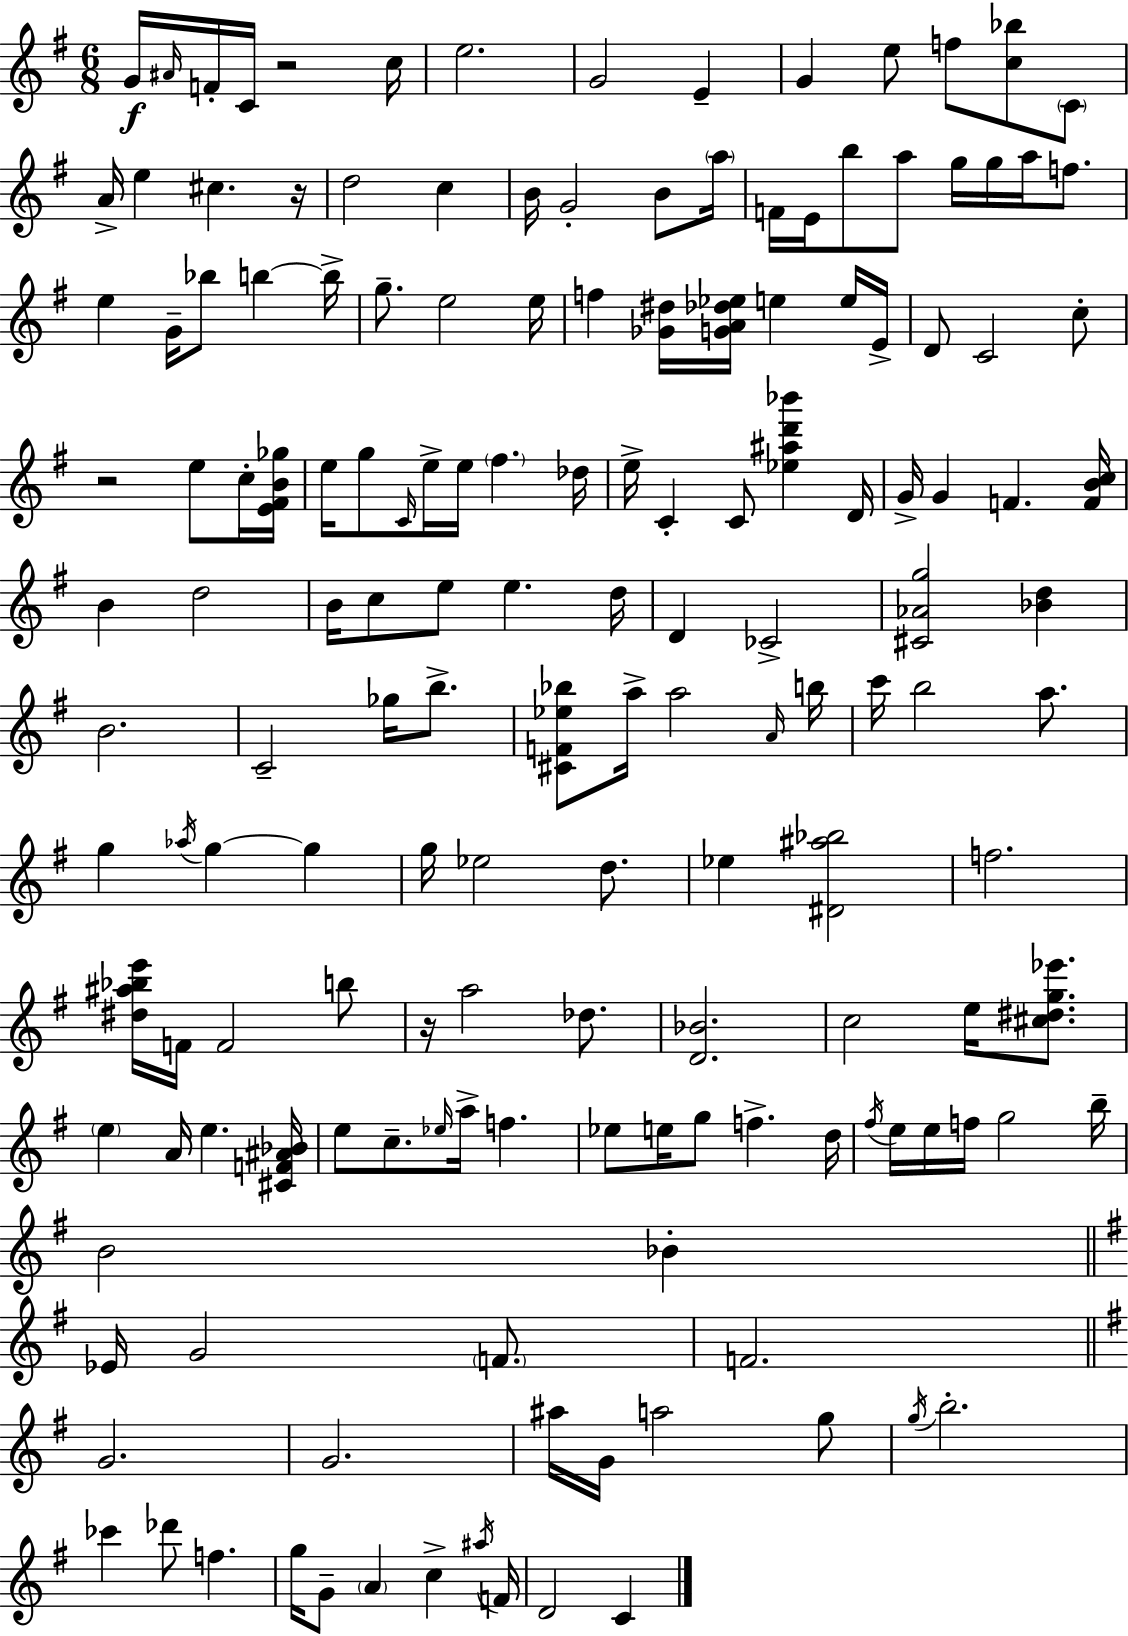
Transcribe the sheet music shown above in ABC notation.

X:1
T:
M:6/8
L:1/8
K:G
!f!G/2 {^A/2} .=F/2 C/2 z4 c/2 | e6 | G4 !tenuto!E2 | G2 e =f [c_b] C |
!accent!A/2 e2 ^c3 z/2 | d4 c2 | B/2 .G4 B a/2 | =F/2 E/2 b a g/2 g/2 a/2 =f3/2 |
e2 !tenuto!G/2 _b =b2- !accent!=b/2 | !tenuto!g3/2 e4 e/2 | =f2 [_G^d]/2 [=GA_d_e]/2 =e2 =e/2 !accent!=E/2 | D C4 .c |
z4 e .c/2 [EFB_g]/2 | e/2 g {C/2} !accent!e/2 e/2 f3 _d/2 | !accent!e/2 .C2 C [_e^ad'_b']2 D/2 | !accent!G/2 G2 =F3 [=FBc]/2 |
B2 d4 | B/2 c e e3 d/2 | D2 !accent!_C4 | [^C_Ag]4 [_Bd]2 |
B6 | !tenuto!C4 _g/2 !accent!b3/2 | [^C=F_e_b] !accent!a/2 a4 {A/2} =b/2 | c'/2 b4 a3/2 |
g2 {/_a/2} g2- g2 | g/2 _e4 d3/2 | _e2 [^D^a_b]4 | =f6 |
[^d^a_be']/2 =F/2 =F4 =b | z/2 a4 _d3/2 | [D_B]6 | c4 e/2 [^c^dg_e']3/2 |
e2 A/2 e3 [^C=F^A_B]/2 | e !tenuto!c3/2 {_e/2} !accent!a/2 =f3 | _e =e/2 g !accent!=f3 d/2 | {/f/2} e/2 e/2 =f/2 g4 !tenuto!b/2 |
B4 ._B2 ||
K:G
_E/2 G4 =F3/2 | =F6 ||
K:G
G6 | G6 | ^a/2 G/2 =a4 g | {/g/2} .b6 |
_c'2 _d' =f3 | g/2 !tenuto!G A2 !accent!c2 {/^a/2} =F/2 | D4 C2 |]